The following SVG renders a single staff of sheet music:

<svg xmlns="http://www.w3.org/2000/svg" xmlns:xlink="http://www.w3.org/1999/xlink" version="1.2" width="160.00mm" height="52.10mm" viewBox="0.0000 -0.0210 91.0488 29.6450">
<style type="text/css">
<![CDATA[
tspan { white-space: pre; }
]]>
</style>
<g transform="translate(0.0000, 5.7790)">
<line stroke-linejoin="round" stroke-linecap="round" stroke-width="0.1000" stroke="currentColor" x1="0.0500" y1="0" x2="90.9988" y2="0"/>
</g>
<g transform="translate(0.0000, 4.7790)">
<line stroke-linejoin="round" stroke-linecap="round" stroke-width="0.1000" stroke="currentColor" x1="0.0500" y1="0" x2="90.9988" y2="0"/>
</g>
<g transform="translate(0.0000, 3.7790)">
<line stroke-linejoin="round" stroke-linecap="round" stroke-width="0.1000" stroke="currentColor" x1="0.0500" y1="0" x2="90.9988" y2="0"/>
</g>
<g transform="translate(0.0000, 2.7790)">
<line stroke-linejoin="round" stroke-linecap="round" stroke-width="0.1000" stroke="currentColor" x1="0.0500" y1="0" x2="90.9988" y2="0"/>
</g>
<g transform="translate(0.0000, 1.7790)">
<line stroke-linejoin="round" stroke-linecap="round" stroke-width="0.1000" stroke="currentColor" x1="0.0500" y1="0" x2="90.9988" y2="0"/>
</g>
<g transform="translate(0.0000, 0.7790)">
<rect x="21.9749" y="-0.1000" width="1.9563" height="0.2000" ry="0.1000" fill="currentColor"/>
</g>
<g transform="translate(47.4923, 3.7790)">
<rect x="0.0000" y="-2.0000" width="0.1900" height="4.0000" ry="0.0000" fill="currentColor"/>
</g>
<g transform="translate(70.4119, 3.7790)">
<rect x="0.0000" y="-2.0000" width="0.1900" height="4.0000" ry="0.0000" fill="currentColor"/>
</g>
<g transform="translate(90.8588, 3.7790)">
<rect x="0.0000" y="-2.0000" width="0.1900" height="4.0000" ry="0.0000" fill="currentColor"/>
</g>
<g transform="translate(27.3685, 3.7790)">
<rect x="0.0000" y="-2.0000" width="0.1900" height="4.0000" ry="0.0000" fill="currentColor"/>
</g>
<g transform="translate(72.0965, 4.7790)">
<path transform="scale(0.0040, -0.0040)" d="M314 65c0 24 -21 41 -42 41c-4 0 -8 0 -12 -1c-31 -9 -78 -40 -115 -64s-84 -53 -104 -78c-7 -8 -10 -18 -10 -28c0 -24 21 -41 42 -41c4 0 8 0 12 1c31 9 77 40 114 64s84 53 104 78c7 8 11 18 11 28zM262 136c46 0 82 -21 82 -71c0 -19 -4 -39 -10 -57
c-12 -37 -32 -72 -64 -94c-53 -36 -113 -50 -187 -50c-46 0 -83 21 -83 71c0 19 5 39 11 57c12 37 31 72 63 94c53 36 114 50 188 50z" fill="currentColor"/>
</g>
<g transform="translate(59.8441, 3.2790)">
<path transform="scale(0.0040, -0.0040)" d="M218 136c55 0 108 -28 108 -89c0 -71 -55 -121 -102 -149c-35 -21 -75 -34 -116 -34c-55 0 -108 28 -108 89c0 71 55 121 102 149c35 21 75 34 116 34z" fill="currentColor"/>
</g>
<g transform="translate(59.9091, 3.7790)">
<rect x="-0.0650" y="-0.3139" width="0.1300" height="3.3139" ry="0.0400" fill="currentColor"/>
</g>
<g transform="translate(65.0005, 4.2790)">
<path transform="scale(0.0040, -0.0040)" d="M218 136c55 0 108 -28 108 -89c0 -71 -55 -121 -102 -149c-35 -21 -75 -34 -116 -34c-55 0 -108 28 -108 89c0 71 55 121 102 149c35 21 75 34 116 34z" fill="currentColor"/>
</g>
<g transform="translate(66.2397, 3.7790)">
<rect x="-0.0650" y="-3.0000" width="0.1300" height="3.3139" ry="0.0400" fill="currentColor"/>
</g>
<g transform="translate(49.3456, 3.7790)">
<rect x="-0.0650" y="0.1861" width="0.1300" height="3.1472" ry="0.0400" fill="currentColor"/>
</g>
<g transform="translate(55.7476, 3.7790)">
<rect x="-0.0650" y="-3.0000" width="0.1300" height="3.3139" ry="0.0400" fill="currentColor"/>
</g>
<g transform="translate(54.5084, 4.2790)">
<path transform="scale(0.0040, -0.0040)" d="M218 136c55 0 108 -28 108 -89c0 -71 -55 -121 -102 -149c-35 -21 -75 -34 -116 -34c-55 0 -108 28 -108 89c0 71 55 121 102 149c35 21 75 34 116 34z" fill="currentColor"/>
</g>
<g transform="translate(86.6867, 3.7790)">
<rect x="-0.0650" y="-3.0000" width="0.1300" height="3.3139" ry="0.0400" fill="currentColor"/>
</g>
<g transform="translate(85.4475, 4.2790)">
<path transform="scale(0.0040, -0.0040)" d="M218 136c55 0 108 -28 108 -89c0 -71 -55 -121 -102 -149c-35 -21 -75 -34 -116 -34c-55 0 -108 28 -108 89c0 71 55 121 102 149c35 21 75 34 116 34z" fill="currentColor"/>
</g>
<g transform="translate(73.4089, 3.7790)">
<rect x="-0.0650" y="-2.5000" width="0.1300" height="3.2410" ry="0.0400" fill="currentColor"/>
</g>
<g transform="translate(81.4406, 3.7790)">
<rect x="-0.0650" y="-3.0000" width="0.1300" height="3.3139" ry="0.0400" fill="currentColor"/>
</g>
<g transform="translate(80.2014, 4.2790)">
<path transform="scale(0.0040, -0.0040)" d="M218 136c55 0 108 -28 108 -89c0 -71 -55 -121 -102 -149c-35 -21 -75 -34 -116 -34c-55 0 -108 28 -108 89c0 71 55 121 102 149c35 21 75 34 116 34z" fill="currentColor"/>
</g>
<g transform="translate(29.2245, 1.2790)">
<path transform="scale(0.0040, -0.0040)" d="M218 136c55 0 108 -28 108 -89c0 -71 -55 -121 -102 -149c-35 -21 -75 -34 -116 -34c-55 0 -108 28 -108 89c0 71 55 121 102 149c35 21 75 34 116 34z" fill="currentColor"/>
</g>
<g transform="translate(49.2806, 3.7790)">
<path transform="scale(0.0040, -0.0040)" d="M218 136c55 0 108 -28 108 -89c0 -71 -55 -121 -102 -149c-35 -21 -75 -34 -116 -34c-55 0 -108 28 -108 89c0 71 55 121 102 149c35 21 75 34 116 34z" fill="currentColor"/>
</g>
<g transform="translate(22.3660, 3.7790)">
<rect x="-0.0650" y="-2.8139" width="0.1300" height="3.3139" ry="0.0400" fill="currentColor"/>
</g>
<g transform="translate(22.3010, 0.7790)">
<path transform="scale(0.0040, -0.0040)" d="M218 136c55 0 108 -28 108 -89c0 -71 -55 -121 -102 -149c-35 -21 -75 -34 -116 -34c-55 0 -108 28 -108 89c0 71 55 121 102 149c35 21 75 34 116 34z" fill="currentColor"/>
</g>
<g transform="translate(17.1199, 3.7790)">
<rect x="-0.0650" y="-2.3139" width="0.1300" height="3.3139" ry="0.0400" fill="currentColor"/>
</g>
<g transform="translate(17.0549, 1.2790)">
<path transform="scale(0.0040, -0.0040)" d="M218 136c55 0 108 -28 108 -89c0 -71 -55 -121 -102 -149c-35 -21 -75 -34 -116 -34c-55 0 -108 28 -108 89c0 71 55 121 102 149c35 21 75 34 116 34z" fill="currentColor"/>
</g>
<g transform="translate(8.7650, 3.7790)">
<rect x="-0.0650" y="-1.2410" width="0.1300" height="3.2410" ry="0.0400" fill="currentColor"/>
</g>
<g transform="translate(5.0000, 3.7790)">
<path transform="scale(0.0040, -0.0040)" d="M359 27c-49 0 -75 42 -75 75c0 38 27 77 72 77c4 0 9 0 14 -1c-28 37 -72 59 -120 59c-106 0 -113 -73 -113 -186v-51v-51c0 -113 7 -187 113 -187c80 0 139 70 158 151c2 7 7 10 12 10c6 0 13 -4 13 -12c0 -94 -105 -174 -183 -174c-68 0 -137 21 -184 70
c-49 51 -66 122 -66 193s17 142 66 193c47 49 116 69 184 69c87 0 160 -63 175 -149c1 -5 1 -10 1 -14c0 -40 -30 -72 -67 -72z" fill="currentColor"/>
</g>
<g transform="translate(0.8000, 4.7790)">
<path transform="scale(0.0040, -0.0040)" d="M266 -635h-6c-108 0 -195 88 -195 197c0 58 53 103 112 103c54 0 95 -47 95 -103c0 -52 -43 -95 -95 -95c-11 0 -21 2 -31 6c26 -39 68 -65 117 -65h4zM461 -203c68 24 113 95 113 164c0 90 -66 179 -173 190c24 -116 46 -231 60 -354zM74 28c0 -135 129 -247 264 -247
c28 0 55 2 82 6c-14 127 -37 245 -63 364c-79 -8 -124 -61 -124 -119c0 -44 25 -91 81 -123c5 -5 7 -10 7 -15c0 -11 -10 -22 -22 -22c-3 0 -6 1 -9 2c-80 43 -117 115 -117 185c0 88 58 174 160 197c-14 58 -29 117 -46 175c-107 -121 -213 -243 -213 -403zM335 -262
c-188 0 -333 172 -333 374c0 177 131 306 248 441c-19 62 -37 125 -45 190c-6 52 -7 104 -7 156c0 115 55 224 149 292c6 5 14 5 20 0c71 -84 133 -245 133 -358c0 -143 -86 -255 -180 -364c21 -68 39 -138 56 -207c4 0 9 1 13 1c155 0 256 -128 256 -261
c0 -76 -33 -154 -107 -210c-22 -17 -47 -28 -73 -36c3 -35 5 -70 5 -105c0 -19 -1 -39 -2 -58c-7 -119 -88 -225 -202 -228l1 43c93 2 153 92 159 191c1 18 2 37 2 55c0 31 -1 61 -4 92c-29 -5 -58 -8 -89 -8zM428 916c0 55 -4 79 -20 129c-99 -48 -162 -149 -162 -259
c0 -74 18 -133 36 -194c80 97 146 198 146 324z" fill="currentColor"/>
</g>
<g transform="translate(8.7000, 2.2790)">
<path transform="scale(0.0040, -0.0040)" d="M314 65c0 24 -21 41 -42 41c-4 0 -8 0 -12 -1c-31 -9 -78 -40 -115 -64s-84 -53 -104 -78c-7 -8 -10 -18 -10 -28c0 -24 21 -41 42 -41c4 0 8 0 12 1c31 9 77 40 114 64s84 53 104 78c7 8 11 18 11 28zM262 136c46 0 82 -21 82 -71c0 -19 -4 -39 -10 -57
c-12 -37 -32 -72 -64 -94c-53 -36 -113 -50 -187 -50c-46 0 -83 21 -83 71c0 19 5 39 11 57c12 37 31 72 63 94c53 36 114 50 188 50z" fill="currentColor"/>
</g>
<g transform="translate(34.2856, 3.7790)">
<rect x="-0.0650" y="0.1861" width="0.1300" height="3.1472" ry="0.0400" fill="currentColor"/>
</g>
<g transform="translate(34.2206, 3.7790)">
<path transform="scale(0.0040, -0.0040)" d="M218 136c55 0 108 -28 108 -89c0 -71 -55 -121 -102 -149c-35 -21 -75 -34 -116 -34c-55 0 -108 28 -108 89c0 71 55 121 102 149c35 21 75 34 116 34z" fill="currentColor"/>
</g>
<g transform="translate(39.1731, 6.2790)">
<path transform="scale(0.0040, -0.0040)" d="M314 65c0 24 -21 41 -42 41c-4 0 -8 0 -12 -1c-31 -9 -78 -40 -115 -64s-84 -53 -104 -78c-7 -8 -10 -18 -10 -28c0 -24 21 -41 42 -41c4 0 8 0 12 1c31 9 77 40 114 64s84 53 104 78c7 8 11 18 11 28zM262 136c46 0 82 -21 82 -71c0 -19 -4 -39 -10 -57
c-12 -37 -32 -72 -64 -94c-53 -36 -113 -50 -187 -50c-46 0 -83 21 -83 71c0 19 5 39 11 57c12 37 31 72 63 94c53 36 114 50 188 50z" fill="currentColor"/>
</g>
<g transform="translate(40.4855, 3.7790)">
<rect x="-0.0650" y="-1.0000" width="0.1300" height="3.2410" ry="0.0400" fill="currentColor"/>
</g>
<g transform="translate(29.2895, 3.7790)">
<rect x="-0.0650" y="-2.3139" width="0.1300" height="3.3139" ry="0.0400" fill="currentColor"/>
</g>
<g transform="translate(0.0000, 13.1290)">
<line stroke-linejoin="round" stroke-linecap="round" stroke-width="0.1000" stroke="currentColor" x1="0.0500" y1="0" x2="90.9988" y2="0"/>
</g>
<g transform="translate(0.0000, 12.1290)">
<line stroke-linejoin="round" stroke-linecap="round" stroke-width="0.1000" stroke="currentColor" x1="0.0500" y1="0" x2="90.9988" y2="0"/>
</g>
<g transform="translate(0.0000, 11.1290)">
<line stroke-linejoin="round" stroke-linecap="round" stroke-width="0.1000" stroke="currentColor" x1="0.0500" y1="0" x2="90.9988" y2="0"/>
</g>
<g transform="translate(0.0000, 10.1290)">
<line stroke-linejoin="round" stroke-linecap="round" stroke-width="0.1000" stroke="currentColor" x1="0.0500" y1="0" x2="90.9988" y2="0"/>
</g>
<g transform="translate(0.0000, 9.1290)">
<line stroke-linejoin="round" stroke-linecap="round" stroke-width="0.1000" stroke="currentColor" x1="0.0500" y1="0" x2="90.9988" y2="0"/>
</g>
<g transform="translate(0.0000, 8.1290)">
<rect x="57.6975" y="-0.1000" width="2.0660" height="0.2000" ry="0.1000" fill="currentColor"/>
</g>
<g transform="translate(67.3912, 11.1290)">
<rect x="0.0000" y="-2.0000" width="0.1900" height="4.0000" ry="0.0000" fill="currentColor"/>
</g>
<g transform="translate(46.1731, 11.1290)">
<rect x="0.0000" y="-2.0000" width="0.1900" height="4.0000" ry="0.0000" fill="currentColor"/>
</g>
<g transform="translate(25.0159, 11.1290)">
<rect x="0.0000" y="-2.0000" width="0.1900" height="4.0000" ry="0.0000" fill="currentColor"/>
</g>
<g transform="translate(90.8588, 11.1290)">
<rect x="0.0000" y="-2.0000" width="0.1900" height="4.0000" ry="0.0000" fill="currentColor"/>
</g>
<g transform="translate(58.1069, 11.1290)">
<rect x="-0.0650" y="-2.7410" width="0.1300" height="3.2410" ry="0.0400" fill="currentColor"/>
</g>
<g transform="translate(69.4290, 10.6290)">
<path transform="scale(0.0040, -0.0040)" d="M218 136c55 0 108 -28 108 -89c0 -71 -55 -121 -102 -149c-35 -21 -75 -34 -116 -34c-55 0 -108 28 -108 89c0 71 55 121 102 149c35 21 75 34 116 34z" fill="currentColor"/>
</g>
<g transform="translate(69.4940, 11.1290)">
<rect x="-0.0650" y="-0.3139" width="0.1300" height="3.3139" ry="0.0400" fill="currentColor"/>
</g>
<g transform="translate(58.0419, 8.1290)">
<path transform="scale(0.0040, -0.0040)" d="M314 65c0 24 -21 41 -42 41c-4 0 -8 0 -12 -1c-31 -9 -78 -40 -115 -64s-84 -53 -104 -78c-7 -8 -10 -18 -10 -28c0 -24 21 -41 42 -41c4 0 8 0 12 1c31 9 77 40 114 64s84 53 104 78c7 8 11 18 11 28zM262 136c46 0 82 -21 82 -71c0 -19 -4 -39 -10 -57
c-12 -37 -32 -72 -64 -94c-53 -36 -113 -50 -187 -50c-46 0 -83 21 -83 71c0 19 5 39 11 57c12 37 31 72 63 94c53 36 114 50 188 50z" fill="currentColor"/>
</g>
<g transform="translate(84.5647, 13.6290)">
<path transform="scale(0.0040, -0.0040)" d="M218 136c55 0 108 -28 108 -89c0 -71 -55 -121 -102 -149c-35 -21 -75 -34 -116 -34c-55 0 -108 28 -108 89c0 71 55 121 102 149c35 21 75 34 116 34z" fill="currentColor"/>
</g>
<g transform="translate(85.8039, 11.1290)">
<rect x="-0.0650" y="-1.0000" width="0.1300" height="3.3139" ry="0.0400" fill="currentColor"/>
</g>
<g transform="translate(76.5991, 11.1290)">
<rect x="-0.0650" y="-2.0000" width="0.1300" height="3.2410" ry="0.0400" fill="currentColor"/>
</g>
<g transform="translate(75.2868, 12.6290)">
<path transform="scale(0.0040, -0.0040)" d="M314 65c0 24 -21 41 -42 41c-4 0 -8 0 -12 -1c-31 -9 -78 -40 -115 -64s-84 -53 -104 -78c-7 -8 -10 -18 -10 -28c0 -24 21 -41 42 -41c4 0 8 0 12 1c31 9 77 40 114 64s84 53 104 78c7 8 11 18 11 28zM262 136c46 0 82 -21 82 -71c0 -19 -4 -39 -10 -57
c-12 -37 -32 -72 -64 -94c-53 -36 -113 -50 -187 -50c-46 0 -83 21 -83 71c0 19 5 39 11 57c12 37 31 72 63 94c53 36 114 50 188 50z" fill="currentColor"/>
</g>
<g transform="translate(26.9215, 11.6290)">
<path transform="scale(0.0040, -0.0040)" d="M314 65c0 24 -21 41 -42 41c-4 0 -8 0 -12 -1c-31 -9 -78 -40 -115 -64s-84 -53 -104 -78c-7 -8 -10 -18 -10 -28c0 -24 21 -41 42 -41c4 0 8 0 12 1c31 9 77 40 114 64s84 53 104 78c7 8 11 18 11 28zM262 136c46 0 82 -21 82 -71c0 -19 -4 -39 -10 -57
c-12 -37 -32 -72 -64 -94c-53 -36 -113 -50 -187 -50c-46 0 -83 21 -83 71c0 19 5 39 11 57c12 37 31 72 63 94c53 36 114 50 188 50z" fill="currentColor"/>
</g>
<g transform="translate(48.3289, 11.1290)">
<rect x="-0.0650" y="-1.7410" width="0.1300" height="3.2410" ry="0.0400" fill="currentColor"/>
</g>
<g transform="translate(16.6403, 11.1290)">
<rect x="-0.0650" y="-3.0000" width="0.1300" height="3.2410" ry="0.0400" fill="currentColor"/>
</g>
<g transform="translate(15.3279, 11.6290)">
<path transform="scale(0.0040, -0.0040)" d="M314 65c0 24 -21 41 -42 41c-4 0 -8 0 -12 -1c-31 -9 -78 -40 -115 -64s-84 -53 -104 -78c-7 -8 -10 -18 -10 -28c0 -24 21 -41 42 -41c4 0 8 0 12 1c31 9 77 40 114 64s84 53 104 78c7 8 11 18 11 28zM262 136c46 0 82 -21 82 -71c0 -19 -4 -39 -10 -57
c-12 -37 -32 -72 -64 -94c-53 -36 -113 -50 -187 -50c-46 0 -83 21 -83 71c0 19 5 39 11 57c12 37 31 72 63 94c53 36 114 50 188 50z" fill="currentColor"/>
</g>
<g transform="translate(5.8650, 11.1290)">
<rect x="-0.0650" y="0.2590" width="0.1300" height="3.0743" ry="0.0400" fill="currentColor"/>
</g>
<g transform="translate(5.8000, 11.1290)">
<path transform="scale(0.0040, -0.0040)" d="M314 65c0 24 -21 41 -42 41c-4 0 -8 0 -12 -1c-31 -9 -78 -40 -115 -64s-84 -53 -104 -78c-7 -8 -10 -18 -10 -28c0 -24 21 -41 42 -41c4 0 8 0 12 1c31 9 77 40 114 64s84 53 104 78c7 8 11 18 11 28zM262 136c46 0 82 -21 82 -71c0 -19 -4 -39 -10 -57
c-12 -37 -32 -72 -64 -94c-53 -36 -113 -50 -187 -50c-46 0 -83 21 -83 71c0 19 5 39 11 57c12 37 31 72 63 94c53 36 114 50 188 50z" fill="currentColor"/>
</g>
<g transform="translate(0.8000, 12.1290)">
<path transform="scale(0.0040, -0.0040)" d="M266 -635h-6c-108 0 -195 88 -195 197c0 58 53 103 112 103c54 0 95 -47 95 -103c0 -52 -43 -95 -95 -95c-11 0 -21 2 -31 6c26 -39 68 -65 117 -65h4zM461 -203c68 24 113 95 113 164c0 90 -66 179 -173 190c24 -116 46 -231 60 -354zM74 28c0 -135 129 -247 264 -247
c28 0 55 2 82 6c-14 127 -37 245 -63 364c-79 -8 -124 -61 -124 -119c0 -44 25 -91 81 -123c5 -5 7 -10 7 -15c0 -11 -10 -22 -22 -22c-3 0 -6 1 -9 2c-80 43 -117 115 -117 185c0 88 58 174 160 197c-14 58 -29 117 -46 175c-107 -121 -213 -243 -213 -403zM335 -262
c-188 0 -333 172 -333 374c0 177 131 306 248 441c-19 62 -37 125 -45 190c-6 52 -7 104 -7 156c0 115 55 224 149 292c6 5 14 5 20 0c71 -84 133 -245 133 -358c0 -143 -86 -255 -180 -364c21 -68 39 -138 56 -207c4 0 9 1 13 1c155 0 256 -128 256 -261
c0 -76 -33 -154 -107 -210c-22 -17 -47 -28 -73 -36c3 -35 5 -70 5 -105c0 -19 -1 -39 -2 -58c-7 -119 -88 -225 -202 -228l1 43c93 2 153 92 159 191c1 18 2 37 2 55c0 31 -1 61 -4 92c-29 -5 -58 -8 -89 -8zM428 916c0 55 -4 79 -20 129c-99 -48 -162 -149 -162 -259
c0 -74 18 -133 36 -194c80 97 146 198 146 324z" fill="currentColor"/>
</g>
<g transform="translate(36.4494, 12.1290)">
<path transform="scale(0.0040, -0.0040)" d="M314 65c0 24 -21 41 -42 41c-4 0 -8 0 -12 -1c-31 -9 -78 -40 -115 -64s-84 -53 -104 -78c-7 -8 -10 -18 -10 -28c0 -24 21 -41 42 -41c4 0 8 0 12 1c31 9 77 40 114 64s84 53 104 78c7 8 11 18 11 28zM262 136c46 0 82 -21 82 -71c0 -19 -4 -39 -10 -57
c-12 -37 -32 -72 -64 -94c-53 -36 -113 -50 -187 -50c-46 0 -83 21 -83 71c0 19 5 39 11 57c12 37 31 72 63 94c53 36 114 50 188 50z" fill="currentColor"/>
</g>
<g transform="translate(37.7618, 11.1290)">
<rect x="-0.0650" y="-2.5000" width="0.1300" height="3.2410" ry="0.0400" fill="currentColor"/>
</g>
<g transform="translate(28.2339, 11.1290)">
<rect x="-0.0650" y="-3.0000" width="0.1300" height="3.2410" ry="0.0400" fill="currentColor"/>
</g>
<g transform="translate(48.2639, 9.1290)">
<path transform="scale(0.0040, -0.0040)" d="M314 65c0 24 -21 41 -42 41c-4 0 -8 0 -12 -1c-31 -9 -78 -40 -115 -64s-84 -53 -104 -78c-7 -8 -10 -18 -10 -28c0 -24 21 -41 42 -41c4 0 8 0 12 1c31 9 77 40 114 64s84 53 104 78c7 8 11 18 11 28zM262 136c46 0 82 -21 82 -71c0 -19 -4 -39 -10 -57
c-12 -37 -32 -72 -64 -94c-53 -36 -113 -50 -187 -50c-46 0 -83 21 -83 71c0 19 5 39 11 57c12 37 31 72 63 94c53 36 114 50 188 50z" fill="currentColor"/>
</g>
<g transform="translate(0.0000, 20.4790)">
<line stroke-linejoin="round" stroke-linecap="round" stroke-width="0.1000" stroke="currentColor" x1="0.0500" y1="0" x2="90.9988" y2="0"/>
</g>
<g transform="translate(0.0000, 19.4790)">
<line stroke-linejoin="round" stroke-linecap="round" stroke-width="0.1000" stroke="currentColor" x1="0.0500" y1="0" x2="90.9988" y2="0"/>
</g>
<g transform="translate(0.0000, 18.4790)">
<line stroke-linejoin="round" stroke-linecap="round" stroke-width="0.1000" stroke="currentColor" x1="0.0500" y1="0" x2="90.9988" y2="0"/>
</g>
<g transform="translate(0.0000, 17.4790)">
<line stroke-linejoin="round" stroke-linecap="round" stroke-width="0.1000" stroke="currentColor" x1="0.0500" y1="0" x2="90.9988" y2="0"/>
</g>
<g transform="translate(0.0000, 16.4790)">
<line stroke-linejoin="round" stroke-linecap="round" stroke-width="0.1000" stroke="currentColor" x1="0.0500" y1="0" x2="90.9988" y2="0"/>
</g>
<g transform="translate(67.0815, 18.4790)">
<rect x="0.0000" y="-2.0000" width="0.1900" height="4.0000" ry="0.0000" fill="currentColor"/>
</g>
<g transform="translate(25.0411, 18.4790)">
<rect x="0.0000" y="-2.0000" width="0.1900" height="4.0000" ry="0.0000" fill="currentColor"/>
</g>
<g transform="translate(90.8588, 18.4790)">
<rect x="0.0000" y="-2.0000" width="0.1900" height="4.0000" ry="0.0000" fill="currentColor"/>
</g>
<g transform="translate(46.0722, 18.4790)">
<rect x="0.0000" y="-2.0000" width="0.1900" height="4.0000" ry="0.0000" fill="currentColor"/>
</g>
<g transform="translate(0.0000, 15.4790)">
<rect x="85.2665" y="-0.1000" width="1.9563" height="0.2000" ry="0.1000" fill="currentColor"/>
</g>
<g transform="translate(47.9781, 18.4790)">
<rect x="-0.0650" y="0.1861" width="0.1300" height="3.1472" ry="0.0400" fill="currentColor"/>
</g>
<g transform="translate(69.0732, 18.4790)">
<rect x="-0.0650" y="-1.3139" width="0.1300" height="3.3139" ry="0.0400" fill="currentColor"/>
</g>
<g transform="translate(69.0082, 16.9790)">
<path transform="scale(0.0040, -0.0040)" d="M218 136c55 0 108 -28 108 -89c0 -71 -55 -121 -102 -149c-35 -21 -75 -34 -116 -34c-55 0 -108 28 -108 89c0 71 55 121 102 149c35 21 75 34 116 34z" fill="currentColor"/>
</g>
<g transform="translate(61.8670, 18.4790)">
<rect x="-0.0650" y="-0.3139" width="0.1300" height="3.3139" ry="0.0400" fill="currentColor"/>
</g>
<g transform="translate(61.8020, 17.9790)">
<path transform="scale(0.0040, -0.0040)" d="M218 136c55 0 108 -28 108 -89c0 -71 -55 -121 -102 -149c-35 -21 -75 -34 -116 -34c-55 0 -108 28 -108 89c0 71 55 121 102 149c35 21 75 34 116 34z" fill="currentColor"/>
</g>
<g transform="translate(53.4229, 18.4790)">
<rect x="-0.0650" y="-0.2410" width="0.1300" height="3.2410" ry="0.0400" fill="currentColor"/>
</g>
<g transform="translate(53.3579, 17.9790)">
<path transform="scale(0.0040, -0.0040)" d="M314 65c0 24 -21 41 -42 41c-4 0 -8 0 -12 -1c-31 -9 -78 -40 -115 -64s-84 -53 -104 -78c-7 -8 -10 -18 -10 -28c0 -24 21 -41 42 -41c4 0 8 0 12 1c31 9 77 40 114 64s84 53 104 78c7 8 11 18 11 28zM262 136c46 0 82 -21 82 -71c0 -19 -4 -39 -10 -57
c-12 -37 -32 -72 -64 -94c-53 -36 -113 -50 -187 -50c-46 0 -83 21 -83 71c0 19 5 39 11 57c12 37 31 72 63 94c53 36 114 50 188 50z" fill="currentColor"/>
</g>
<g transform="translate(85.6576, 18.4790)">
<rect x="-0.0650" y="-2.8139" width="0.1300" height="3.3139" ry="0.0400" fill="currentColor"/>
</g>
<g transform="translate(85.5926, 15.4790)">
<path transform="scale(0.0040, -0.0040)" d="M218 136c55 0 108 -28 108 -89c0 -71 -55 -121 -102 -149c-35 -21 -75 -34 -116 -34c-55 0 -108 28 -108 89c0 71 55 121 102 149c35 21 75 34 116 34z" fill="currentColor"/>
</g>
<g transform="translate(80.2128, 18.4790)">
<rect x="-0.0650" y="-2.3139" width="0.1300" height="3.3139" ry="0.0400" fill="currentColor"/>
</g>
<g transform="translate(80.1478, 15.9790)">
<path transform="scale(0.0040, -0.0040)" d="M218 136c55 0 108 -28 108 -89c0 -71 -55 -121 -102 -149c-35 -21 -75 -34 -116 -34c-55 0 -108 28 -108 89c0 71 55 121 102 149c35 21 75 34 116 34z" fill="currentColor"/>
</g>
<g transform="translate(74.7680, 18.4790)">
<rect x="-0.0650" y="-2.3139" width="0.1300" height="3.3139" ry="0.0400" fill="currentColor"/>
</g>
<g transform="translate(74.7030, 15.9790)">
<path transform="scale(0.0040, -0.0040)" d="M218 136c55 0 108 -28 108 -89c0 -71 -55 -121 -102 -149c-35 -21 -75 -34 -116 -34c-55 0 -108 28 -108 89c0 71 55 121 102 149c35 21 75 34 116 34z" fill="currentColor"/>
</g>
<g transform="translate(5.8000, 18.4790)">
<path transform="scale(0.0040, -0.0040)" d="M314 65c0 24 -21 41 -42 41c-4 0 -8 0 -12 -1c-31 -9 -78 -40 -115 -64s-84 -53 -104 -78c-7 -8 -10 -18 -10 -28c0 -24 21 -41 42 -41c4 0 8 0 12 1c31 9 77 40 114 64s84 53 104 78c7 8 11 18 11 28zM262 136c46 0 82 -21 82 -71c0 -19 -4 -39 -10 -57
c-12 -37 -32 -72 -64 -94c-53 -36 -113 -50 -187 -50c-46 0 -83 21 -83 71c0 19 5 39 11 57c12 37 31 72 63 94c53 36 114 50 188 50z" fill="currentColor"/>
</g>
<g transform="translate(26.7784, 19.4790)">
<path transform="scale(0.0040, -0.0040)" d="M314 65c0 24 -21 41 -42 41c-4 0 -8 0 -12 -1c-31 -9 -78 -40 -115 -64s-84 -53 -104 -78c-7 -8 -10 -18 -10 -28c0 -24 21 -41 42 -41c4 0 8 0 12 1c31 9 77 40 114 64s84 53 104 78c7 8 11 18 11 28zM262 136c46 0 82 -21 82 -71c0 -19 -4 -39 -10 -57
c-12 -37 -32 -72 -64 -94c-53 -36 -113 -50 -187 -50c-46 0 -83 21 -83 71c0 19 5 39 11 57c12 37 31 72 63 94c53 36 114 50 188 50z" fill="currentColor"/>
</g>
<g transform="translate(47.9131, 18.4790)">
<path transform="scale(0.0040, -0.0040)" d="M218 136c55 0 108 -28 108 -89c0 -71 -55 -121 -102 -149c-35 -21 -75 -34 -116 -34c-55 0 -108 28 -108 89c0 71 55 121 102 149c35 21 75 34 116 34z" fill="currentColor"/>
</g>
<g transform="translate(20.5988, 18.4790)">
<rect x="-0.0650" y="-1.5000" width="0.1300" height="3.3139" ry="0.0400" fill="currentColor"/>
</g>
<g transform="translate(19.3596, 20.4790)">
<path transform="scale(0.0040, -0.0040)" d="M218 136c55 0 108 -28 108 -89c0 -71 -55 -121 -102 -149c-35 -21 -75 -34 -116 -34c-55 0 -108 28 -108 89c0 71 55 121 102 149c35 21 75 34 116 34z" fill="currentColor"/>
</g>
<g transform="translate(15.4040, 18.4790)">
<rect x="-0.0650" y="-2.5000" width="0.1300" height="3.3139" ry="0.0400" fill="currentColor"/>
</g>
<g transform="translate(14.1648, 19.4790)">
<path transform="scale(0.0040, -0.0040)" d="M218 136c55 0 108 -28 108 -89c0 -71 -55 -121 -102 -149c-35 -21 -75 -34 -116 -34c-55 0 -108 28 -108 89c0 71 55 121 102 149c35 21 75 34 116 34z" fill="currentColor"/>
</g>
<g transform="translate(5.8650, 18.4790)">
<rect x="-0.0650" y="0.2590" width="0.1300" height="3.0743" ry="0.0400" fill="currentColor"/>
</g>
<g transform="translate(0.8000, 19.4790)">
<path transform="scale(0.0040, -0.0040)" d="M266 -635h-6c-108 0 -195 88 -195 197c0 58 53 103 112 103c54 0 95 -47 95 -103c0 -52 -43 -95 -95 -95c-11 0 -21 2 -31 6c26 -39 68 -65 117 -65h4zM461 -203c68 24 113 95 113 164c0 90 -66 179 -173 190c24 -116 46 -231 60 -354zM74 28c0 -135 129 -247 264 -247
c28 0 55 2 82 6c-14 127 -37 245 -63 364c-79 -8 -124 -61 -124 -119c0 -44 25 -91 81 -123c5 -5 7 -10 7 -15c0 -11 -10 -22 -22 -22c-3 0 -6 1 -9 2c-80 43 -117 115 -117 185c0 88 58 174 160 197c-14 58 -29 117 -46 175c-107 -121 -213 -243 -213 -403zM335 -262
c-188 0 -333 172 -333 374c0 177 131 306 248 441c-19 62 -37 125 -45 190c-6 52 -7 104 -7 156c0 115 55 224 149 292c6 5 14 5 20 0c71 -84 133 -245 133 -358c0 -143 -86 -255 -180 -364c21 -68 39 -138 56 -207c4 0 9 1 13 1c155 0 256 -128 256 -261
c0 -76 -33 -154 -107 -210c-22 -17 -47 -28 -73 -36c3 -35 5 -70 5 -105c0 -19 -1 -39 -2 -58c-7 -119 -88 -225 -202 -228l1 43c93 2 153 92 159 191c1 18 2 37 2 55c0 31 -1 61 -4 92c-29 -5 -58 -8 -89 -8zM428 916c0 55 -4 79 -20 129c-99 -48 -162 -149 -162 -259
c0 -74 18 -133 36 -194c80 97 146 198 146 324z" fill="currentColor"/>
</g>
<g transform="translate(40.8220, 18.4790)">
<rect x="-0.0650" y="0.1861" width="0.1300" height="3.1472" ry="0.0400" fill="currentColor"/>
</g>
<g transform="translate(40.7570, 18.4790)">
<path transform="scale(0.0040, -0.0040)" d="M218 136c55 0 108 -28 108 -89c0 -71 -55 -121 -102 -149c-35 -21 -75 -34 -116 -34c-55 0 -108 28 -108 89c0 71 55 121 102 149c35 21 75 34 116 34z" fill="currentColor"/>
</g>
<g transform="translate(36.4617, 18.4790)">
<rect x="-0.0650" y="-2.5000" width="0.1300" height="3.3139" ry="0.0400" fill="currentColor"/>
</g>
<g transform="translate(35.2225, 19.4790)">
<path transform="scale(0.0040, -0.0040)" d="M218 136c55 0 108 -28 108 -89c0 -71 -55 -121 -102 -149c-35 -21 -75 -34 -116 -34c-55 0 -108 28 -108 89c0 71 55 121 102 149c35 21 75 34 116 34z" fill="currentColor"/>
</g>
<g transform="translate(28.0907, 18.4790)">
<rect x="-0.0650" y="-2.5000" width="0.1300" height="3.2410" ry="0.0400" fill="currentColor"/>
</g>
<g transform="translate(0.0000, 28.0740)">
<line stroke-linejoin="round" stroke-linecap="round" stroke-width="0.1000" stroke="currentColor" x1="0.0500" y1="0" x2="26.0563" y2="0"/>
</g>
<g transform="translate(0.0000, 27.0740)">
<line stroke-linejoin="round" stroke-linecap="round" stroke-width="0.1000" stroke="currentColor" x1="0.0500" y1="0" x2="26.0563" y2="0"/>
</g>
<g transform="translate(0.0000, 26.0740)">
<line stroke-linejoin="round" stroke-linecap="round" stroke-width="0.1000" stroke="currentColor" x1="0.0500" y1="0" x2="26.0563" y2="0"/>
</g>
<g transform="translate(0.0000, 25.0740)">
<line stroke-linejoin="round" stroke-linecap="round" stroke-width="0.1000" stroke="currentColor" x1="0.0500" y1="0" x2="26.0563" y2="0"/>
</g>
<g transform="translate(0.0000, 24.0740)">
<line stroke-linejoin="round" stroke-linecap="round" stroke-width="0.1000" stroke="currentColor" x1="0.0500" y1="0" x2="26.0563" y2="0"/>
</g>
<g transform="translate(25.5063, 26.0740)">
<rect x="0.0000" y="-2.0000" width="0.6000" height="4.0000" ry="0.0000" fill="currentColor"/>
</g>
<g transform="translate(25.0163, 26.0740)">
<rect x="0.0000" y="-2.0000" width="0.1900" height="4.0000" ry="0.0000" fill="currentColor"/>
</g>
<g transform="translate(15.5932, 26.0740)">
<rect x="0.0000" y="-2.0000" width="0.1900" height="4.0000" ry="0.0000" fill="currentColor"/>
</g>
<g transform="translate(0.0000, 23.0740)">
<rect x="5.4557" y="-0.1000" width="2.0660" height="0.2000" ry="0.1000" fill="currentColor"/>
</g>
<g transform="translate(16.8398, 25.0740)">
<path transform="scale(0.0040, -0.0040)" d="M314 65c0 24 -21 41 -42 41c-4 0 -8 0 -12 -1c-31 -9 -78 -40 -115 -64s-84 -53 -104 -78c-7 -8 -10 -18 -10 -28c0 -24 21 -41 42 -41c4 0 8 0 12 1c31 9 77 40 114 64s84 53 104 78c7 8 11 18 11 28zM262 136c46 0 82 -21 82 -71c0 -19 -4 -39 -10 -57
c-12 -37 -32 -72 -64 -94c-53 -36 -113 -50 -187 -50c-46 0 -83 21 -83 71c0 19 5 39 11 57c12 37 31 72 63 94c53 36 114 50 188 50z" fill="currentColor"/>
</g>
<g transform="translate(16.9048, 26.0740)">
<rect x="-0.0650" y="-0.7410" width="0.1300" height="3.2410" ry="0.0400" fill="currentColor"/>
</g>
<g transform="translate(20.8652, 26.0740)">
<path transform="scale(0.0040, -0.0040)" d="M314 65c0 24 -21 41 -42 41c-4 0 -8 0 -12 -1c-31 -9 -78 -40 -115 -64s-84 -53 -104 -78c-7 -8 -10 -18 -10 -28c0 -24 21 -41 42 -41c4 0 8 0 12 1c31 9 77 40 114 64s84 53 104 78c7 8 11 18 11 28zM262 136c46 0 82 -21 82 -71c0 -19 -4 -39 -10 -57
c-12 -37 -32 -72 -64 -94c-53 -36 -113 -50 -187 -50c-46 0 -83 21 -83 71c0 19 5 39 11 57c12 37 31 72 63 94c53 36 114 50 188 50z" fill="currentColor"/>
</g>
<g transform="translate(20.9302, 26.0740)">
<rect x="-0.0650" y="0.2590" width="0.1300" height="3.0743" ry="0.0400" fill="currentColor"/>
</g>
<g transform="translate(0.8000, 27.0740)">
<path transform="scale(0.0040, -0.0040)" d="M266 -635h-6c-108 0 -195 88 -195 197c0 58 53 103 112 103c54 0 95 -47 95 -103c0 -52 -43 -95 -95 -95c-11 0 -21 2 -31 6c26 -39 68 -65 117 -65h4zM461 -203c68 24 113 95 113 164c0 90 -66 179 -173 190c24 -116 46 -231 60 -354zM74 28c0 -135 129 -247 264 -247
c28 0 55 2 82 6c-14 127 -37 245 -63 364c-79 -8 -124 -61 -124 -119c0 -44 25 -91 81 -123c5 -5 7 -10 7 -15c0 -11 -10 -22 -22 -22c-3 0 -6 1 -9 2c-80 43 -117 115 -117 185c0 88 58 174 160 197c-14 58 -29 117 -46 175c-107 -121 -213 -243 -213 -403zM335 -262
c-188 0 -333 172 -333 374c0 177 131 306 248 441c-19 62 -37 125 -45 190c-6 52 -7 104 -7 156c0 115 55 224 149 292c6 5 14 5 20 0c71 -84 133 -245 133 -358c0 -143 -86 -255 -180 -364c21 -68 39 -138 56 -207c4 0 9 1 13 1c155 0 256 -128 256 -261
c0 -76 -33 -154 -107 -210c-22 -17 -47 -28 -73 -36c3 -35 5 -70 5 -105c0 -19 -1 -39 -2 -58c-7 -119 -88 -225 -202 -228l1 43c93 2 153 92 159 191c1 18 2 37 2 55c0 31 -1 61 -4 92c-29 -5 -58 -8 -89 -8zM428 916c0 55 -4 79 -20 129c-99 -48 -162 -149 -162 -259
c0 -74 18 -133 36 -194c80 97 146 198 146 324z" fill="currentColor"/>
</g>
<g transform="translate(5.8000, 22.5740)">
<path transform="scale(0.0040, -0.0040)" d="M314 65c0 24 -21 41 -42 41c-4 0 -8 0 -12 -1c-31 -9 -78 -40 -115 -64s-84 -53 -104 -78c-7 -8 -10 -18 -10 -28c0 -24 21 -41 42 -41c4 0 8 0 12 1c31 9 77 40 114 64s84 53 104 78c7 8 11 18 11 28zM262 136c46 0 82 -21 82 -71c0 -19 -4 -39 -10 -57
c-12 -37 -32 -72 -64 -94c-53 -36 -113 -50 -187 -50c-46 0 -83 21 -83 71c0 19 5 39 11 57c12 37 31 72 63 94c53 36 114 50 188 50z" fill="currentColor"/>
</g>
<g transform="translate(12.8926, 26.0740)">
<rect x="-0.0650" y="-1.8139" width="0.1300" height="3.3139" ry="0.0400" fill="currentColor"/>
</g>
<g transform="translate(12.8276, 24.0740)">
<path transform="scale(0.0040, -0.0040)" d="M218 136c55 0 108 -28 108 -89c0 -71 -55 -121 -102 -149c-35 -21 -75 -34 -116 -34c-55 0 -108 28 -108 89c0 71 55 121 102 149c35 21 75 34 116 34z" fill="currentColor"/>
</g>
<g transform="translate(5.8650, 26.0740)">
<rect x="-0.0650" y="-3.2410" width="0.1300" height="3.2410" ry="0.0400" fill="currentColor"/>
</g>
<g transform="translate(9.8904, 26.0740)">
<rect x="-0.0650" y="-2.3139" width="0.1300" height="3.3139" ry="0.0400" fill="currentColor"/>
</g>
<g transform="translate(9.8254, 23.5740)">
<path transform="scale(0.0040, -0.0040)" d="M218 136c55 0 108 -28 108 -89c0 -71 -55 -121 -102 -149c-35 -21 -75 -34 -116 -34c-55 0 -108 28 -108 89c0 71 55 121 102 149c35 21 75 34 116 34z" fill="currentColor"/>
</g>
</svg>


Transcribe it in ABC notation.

X:1
T:
M:C
L:1/8
K:C
e4 g2 a2 | g2 B2 D4 | B2 A2 c2 A2 | G4 A2 A2 |
B4 A4 | A4 G4 | f4 a4 | c2 F4 D2 |
B4 G2 E2 | G4 G2 B2 | B2 c4 c2 | e2 g2 g2 a2 |
b4 g2 f2 | d4 B4 |]